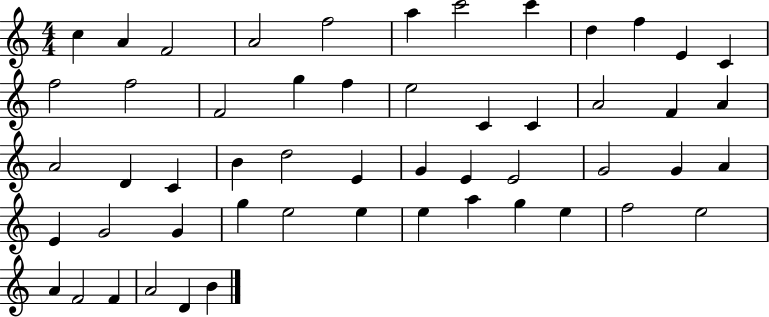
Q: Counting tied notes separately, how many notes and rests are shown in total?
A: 53